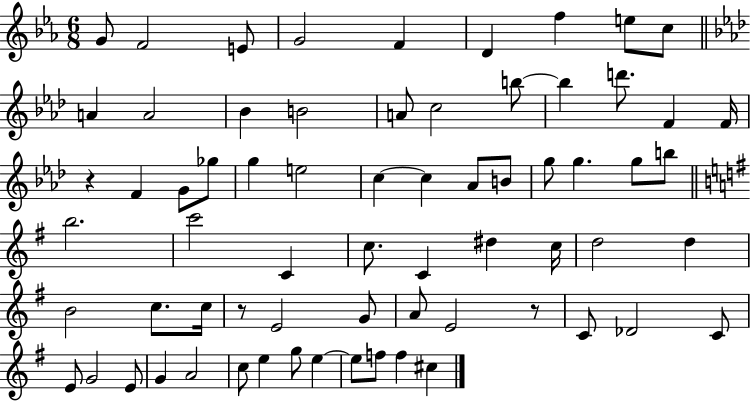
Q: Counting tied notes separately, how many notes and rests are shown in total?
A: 68